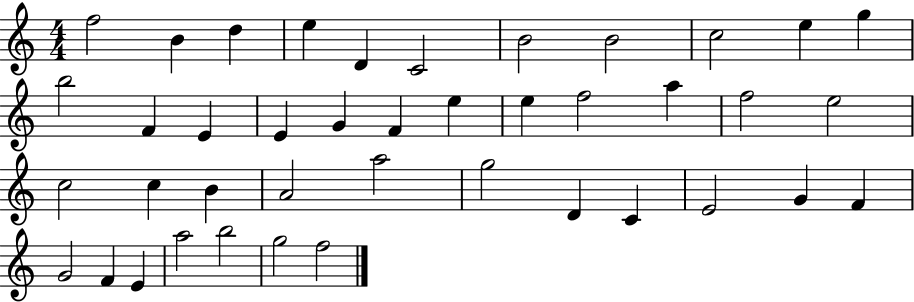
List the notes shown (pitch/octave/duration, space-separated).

F5/h B4/q D5/q E5/q D4/q C4/h B4/h B4/h C5/h E5/q G5/q B5/h F4/q E4/q E4/q G4/q F4/q E5/q E5/q F5/h A5/q F5/h E5/h C5/h C5/q B4/q A4/h A5/h G5/h D4/q C4/q E4/h G4/q F4/q G4/h F4/q E4/q A5/h B5/h G5/h F5/h